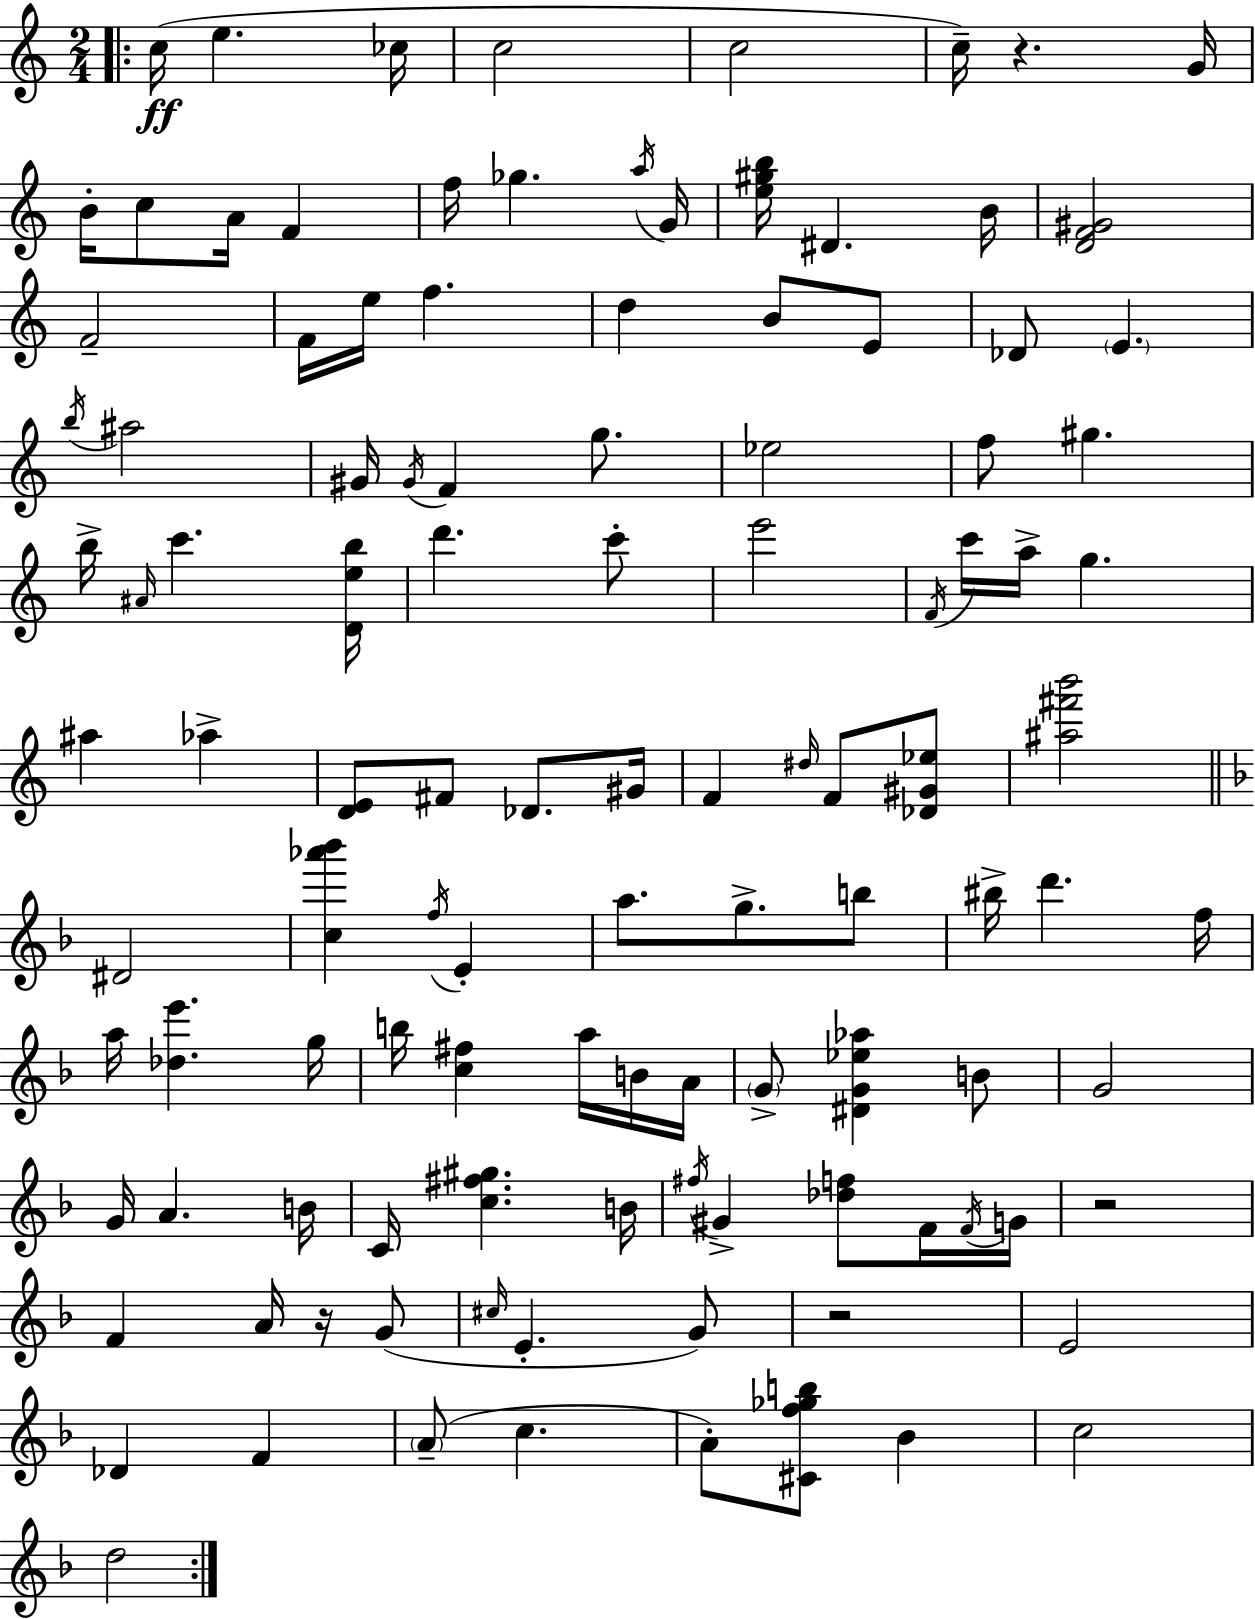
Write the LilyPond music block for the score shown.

{
  \clef treble
  \numericTimeSignature
  \time 2/4
  \key c \major
  \repeat volta 2 { \bar ".|:" c''16(\ff e''4. ces''16 | c''2 | c''2 | c''16--) r4. g'16 | \break b'16-. c''8 a'16 f'4 | f''16 ges''4. \acciaccatura { a''16 } g'16 | <e'' gis'' b''>16 dis'4. b'16 | <d' f' gis'>2 | \break f'2-- | f'16 e''16 f''4. | d''4 b'8 e'8 | des'8 \parenthesize e'4. | \break \acciaccatura { b''16 } ais''2 | gis'16 \acciaccatura { gis'16 } f'4 g''8. | ees''2 | f''8 gis''4. | \break b''16-> \grace { ais'16 } c'''4. <d' e'' b''>16 | d'''4. c'''8-. | e'''2 | \acciaccatura { f'16 } c'''16 a''16-> g''4. | \break ais''4 aes''4-> | <d' e'>8 fis'8 des'8. gis'16 | f'4 \grace { dis''16 } f'8 <des' gis' ees''>8 | <ais'' fis''' b'''>2 | \break \bar "||" \break \key d \minor dis'2 | <c'' aes''' bes'''>4 \acciaccatura { f''16 } e'4-. | a''8. g''8.-> b''8 | bis''16-> d'''4. f''16 | \break a''16 <des'' e'''>4. g''16 | b''16 <c'' fis''>4 a''16 b'16 a'16 | \parenthesize g'8-> <dis' g' ees'' aes''>4 b'8 | g'2 | \break g'16 a'4. b'16 | c'16 <c'' fis'' gis''>4. b'16 | \acciaccatura { fis''16 } gis'4-> <des'' f''>8 f'16 \acciaccatura { f'16 } g'16 | r2 | \break f'4 a'16 r16 g'8( | \grace { cis''16 } e'4.-. g'8) | r2 | e'2 | \break des'4 f'4 | \parenthesize a'8--( c''4. | a'8-.) <cis' f'' ges'' b''>8 bes'4 | c''2 | \break d''2 | }
}